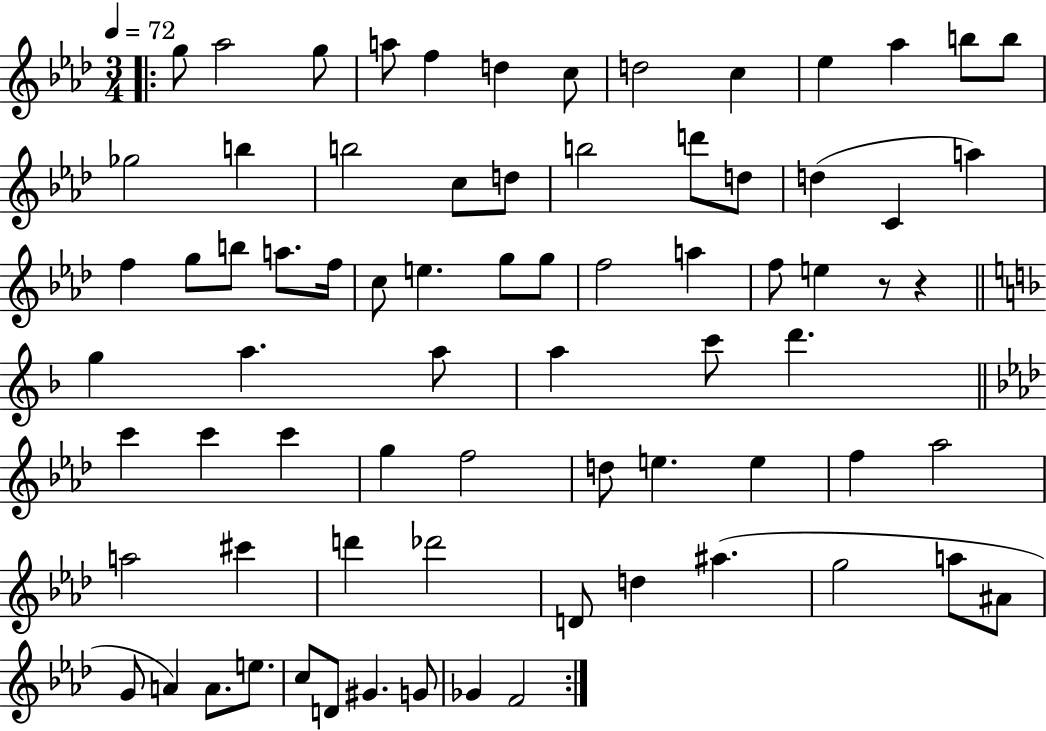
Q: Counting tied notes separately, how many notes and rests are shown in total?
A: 75